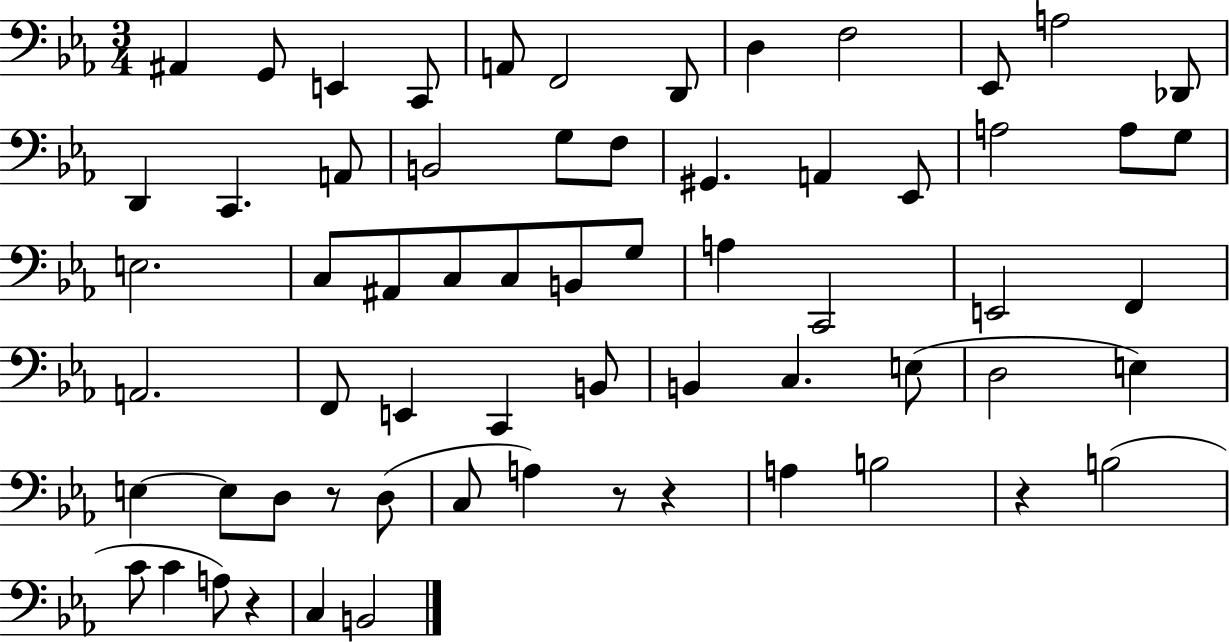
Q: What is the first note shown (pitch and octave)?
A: A#2